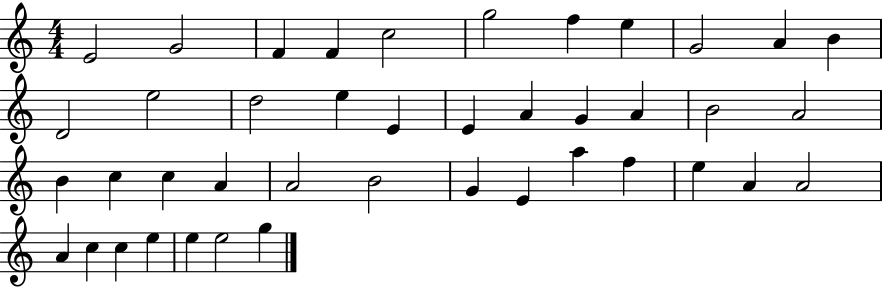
E4/h G4/h F4/q F4/q C5/h G5/h F5/q E5/q G4/h A4/q B4/q D4/h E5/h D5/h E5/q E4/q E4/q A4/q G4/q A4/q B4/h A4/h B4/q C5/q C5/q A4/q A4/h B4/h G4/q E4/q A5/q F5/q E5/q A4/q A4/h A4/q C5/q C5/q E5/q E5/q E5/h G5/q